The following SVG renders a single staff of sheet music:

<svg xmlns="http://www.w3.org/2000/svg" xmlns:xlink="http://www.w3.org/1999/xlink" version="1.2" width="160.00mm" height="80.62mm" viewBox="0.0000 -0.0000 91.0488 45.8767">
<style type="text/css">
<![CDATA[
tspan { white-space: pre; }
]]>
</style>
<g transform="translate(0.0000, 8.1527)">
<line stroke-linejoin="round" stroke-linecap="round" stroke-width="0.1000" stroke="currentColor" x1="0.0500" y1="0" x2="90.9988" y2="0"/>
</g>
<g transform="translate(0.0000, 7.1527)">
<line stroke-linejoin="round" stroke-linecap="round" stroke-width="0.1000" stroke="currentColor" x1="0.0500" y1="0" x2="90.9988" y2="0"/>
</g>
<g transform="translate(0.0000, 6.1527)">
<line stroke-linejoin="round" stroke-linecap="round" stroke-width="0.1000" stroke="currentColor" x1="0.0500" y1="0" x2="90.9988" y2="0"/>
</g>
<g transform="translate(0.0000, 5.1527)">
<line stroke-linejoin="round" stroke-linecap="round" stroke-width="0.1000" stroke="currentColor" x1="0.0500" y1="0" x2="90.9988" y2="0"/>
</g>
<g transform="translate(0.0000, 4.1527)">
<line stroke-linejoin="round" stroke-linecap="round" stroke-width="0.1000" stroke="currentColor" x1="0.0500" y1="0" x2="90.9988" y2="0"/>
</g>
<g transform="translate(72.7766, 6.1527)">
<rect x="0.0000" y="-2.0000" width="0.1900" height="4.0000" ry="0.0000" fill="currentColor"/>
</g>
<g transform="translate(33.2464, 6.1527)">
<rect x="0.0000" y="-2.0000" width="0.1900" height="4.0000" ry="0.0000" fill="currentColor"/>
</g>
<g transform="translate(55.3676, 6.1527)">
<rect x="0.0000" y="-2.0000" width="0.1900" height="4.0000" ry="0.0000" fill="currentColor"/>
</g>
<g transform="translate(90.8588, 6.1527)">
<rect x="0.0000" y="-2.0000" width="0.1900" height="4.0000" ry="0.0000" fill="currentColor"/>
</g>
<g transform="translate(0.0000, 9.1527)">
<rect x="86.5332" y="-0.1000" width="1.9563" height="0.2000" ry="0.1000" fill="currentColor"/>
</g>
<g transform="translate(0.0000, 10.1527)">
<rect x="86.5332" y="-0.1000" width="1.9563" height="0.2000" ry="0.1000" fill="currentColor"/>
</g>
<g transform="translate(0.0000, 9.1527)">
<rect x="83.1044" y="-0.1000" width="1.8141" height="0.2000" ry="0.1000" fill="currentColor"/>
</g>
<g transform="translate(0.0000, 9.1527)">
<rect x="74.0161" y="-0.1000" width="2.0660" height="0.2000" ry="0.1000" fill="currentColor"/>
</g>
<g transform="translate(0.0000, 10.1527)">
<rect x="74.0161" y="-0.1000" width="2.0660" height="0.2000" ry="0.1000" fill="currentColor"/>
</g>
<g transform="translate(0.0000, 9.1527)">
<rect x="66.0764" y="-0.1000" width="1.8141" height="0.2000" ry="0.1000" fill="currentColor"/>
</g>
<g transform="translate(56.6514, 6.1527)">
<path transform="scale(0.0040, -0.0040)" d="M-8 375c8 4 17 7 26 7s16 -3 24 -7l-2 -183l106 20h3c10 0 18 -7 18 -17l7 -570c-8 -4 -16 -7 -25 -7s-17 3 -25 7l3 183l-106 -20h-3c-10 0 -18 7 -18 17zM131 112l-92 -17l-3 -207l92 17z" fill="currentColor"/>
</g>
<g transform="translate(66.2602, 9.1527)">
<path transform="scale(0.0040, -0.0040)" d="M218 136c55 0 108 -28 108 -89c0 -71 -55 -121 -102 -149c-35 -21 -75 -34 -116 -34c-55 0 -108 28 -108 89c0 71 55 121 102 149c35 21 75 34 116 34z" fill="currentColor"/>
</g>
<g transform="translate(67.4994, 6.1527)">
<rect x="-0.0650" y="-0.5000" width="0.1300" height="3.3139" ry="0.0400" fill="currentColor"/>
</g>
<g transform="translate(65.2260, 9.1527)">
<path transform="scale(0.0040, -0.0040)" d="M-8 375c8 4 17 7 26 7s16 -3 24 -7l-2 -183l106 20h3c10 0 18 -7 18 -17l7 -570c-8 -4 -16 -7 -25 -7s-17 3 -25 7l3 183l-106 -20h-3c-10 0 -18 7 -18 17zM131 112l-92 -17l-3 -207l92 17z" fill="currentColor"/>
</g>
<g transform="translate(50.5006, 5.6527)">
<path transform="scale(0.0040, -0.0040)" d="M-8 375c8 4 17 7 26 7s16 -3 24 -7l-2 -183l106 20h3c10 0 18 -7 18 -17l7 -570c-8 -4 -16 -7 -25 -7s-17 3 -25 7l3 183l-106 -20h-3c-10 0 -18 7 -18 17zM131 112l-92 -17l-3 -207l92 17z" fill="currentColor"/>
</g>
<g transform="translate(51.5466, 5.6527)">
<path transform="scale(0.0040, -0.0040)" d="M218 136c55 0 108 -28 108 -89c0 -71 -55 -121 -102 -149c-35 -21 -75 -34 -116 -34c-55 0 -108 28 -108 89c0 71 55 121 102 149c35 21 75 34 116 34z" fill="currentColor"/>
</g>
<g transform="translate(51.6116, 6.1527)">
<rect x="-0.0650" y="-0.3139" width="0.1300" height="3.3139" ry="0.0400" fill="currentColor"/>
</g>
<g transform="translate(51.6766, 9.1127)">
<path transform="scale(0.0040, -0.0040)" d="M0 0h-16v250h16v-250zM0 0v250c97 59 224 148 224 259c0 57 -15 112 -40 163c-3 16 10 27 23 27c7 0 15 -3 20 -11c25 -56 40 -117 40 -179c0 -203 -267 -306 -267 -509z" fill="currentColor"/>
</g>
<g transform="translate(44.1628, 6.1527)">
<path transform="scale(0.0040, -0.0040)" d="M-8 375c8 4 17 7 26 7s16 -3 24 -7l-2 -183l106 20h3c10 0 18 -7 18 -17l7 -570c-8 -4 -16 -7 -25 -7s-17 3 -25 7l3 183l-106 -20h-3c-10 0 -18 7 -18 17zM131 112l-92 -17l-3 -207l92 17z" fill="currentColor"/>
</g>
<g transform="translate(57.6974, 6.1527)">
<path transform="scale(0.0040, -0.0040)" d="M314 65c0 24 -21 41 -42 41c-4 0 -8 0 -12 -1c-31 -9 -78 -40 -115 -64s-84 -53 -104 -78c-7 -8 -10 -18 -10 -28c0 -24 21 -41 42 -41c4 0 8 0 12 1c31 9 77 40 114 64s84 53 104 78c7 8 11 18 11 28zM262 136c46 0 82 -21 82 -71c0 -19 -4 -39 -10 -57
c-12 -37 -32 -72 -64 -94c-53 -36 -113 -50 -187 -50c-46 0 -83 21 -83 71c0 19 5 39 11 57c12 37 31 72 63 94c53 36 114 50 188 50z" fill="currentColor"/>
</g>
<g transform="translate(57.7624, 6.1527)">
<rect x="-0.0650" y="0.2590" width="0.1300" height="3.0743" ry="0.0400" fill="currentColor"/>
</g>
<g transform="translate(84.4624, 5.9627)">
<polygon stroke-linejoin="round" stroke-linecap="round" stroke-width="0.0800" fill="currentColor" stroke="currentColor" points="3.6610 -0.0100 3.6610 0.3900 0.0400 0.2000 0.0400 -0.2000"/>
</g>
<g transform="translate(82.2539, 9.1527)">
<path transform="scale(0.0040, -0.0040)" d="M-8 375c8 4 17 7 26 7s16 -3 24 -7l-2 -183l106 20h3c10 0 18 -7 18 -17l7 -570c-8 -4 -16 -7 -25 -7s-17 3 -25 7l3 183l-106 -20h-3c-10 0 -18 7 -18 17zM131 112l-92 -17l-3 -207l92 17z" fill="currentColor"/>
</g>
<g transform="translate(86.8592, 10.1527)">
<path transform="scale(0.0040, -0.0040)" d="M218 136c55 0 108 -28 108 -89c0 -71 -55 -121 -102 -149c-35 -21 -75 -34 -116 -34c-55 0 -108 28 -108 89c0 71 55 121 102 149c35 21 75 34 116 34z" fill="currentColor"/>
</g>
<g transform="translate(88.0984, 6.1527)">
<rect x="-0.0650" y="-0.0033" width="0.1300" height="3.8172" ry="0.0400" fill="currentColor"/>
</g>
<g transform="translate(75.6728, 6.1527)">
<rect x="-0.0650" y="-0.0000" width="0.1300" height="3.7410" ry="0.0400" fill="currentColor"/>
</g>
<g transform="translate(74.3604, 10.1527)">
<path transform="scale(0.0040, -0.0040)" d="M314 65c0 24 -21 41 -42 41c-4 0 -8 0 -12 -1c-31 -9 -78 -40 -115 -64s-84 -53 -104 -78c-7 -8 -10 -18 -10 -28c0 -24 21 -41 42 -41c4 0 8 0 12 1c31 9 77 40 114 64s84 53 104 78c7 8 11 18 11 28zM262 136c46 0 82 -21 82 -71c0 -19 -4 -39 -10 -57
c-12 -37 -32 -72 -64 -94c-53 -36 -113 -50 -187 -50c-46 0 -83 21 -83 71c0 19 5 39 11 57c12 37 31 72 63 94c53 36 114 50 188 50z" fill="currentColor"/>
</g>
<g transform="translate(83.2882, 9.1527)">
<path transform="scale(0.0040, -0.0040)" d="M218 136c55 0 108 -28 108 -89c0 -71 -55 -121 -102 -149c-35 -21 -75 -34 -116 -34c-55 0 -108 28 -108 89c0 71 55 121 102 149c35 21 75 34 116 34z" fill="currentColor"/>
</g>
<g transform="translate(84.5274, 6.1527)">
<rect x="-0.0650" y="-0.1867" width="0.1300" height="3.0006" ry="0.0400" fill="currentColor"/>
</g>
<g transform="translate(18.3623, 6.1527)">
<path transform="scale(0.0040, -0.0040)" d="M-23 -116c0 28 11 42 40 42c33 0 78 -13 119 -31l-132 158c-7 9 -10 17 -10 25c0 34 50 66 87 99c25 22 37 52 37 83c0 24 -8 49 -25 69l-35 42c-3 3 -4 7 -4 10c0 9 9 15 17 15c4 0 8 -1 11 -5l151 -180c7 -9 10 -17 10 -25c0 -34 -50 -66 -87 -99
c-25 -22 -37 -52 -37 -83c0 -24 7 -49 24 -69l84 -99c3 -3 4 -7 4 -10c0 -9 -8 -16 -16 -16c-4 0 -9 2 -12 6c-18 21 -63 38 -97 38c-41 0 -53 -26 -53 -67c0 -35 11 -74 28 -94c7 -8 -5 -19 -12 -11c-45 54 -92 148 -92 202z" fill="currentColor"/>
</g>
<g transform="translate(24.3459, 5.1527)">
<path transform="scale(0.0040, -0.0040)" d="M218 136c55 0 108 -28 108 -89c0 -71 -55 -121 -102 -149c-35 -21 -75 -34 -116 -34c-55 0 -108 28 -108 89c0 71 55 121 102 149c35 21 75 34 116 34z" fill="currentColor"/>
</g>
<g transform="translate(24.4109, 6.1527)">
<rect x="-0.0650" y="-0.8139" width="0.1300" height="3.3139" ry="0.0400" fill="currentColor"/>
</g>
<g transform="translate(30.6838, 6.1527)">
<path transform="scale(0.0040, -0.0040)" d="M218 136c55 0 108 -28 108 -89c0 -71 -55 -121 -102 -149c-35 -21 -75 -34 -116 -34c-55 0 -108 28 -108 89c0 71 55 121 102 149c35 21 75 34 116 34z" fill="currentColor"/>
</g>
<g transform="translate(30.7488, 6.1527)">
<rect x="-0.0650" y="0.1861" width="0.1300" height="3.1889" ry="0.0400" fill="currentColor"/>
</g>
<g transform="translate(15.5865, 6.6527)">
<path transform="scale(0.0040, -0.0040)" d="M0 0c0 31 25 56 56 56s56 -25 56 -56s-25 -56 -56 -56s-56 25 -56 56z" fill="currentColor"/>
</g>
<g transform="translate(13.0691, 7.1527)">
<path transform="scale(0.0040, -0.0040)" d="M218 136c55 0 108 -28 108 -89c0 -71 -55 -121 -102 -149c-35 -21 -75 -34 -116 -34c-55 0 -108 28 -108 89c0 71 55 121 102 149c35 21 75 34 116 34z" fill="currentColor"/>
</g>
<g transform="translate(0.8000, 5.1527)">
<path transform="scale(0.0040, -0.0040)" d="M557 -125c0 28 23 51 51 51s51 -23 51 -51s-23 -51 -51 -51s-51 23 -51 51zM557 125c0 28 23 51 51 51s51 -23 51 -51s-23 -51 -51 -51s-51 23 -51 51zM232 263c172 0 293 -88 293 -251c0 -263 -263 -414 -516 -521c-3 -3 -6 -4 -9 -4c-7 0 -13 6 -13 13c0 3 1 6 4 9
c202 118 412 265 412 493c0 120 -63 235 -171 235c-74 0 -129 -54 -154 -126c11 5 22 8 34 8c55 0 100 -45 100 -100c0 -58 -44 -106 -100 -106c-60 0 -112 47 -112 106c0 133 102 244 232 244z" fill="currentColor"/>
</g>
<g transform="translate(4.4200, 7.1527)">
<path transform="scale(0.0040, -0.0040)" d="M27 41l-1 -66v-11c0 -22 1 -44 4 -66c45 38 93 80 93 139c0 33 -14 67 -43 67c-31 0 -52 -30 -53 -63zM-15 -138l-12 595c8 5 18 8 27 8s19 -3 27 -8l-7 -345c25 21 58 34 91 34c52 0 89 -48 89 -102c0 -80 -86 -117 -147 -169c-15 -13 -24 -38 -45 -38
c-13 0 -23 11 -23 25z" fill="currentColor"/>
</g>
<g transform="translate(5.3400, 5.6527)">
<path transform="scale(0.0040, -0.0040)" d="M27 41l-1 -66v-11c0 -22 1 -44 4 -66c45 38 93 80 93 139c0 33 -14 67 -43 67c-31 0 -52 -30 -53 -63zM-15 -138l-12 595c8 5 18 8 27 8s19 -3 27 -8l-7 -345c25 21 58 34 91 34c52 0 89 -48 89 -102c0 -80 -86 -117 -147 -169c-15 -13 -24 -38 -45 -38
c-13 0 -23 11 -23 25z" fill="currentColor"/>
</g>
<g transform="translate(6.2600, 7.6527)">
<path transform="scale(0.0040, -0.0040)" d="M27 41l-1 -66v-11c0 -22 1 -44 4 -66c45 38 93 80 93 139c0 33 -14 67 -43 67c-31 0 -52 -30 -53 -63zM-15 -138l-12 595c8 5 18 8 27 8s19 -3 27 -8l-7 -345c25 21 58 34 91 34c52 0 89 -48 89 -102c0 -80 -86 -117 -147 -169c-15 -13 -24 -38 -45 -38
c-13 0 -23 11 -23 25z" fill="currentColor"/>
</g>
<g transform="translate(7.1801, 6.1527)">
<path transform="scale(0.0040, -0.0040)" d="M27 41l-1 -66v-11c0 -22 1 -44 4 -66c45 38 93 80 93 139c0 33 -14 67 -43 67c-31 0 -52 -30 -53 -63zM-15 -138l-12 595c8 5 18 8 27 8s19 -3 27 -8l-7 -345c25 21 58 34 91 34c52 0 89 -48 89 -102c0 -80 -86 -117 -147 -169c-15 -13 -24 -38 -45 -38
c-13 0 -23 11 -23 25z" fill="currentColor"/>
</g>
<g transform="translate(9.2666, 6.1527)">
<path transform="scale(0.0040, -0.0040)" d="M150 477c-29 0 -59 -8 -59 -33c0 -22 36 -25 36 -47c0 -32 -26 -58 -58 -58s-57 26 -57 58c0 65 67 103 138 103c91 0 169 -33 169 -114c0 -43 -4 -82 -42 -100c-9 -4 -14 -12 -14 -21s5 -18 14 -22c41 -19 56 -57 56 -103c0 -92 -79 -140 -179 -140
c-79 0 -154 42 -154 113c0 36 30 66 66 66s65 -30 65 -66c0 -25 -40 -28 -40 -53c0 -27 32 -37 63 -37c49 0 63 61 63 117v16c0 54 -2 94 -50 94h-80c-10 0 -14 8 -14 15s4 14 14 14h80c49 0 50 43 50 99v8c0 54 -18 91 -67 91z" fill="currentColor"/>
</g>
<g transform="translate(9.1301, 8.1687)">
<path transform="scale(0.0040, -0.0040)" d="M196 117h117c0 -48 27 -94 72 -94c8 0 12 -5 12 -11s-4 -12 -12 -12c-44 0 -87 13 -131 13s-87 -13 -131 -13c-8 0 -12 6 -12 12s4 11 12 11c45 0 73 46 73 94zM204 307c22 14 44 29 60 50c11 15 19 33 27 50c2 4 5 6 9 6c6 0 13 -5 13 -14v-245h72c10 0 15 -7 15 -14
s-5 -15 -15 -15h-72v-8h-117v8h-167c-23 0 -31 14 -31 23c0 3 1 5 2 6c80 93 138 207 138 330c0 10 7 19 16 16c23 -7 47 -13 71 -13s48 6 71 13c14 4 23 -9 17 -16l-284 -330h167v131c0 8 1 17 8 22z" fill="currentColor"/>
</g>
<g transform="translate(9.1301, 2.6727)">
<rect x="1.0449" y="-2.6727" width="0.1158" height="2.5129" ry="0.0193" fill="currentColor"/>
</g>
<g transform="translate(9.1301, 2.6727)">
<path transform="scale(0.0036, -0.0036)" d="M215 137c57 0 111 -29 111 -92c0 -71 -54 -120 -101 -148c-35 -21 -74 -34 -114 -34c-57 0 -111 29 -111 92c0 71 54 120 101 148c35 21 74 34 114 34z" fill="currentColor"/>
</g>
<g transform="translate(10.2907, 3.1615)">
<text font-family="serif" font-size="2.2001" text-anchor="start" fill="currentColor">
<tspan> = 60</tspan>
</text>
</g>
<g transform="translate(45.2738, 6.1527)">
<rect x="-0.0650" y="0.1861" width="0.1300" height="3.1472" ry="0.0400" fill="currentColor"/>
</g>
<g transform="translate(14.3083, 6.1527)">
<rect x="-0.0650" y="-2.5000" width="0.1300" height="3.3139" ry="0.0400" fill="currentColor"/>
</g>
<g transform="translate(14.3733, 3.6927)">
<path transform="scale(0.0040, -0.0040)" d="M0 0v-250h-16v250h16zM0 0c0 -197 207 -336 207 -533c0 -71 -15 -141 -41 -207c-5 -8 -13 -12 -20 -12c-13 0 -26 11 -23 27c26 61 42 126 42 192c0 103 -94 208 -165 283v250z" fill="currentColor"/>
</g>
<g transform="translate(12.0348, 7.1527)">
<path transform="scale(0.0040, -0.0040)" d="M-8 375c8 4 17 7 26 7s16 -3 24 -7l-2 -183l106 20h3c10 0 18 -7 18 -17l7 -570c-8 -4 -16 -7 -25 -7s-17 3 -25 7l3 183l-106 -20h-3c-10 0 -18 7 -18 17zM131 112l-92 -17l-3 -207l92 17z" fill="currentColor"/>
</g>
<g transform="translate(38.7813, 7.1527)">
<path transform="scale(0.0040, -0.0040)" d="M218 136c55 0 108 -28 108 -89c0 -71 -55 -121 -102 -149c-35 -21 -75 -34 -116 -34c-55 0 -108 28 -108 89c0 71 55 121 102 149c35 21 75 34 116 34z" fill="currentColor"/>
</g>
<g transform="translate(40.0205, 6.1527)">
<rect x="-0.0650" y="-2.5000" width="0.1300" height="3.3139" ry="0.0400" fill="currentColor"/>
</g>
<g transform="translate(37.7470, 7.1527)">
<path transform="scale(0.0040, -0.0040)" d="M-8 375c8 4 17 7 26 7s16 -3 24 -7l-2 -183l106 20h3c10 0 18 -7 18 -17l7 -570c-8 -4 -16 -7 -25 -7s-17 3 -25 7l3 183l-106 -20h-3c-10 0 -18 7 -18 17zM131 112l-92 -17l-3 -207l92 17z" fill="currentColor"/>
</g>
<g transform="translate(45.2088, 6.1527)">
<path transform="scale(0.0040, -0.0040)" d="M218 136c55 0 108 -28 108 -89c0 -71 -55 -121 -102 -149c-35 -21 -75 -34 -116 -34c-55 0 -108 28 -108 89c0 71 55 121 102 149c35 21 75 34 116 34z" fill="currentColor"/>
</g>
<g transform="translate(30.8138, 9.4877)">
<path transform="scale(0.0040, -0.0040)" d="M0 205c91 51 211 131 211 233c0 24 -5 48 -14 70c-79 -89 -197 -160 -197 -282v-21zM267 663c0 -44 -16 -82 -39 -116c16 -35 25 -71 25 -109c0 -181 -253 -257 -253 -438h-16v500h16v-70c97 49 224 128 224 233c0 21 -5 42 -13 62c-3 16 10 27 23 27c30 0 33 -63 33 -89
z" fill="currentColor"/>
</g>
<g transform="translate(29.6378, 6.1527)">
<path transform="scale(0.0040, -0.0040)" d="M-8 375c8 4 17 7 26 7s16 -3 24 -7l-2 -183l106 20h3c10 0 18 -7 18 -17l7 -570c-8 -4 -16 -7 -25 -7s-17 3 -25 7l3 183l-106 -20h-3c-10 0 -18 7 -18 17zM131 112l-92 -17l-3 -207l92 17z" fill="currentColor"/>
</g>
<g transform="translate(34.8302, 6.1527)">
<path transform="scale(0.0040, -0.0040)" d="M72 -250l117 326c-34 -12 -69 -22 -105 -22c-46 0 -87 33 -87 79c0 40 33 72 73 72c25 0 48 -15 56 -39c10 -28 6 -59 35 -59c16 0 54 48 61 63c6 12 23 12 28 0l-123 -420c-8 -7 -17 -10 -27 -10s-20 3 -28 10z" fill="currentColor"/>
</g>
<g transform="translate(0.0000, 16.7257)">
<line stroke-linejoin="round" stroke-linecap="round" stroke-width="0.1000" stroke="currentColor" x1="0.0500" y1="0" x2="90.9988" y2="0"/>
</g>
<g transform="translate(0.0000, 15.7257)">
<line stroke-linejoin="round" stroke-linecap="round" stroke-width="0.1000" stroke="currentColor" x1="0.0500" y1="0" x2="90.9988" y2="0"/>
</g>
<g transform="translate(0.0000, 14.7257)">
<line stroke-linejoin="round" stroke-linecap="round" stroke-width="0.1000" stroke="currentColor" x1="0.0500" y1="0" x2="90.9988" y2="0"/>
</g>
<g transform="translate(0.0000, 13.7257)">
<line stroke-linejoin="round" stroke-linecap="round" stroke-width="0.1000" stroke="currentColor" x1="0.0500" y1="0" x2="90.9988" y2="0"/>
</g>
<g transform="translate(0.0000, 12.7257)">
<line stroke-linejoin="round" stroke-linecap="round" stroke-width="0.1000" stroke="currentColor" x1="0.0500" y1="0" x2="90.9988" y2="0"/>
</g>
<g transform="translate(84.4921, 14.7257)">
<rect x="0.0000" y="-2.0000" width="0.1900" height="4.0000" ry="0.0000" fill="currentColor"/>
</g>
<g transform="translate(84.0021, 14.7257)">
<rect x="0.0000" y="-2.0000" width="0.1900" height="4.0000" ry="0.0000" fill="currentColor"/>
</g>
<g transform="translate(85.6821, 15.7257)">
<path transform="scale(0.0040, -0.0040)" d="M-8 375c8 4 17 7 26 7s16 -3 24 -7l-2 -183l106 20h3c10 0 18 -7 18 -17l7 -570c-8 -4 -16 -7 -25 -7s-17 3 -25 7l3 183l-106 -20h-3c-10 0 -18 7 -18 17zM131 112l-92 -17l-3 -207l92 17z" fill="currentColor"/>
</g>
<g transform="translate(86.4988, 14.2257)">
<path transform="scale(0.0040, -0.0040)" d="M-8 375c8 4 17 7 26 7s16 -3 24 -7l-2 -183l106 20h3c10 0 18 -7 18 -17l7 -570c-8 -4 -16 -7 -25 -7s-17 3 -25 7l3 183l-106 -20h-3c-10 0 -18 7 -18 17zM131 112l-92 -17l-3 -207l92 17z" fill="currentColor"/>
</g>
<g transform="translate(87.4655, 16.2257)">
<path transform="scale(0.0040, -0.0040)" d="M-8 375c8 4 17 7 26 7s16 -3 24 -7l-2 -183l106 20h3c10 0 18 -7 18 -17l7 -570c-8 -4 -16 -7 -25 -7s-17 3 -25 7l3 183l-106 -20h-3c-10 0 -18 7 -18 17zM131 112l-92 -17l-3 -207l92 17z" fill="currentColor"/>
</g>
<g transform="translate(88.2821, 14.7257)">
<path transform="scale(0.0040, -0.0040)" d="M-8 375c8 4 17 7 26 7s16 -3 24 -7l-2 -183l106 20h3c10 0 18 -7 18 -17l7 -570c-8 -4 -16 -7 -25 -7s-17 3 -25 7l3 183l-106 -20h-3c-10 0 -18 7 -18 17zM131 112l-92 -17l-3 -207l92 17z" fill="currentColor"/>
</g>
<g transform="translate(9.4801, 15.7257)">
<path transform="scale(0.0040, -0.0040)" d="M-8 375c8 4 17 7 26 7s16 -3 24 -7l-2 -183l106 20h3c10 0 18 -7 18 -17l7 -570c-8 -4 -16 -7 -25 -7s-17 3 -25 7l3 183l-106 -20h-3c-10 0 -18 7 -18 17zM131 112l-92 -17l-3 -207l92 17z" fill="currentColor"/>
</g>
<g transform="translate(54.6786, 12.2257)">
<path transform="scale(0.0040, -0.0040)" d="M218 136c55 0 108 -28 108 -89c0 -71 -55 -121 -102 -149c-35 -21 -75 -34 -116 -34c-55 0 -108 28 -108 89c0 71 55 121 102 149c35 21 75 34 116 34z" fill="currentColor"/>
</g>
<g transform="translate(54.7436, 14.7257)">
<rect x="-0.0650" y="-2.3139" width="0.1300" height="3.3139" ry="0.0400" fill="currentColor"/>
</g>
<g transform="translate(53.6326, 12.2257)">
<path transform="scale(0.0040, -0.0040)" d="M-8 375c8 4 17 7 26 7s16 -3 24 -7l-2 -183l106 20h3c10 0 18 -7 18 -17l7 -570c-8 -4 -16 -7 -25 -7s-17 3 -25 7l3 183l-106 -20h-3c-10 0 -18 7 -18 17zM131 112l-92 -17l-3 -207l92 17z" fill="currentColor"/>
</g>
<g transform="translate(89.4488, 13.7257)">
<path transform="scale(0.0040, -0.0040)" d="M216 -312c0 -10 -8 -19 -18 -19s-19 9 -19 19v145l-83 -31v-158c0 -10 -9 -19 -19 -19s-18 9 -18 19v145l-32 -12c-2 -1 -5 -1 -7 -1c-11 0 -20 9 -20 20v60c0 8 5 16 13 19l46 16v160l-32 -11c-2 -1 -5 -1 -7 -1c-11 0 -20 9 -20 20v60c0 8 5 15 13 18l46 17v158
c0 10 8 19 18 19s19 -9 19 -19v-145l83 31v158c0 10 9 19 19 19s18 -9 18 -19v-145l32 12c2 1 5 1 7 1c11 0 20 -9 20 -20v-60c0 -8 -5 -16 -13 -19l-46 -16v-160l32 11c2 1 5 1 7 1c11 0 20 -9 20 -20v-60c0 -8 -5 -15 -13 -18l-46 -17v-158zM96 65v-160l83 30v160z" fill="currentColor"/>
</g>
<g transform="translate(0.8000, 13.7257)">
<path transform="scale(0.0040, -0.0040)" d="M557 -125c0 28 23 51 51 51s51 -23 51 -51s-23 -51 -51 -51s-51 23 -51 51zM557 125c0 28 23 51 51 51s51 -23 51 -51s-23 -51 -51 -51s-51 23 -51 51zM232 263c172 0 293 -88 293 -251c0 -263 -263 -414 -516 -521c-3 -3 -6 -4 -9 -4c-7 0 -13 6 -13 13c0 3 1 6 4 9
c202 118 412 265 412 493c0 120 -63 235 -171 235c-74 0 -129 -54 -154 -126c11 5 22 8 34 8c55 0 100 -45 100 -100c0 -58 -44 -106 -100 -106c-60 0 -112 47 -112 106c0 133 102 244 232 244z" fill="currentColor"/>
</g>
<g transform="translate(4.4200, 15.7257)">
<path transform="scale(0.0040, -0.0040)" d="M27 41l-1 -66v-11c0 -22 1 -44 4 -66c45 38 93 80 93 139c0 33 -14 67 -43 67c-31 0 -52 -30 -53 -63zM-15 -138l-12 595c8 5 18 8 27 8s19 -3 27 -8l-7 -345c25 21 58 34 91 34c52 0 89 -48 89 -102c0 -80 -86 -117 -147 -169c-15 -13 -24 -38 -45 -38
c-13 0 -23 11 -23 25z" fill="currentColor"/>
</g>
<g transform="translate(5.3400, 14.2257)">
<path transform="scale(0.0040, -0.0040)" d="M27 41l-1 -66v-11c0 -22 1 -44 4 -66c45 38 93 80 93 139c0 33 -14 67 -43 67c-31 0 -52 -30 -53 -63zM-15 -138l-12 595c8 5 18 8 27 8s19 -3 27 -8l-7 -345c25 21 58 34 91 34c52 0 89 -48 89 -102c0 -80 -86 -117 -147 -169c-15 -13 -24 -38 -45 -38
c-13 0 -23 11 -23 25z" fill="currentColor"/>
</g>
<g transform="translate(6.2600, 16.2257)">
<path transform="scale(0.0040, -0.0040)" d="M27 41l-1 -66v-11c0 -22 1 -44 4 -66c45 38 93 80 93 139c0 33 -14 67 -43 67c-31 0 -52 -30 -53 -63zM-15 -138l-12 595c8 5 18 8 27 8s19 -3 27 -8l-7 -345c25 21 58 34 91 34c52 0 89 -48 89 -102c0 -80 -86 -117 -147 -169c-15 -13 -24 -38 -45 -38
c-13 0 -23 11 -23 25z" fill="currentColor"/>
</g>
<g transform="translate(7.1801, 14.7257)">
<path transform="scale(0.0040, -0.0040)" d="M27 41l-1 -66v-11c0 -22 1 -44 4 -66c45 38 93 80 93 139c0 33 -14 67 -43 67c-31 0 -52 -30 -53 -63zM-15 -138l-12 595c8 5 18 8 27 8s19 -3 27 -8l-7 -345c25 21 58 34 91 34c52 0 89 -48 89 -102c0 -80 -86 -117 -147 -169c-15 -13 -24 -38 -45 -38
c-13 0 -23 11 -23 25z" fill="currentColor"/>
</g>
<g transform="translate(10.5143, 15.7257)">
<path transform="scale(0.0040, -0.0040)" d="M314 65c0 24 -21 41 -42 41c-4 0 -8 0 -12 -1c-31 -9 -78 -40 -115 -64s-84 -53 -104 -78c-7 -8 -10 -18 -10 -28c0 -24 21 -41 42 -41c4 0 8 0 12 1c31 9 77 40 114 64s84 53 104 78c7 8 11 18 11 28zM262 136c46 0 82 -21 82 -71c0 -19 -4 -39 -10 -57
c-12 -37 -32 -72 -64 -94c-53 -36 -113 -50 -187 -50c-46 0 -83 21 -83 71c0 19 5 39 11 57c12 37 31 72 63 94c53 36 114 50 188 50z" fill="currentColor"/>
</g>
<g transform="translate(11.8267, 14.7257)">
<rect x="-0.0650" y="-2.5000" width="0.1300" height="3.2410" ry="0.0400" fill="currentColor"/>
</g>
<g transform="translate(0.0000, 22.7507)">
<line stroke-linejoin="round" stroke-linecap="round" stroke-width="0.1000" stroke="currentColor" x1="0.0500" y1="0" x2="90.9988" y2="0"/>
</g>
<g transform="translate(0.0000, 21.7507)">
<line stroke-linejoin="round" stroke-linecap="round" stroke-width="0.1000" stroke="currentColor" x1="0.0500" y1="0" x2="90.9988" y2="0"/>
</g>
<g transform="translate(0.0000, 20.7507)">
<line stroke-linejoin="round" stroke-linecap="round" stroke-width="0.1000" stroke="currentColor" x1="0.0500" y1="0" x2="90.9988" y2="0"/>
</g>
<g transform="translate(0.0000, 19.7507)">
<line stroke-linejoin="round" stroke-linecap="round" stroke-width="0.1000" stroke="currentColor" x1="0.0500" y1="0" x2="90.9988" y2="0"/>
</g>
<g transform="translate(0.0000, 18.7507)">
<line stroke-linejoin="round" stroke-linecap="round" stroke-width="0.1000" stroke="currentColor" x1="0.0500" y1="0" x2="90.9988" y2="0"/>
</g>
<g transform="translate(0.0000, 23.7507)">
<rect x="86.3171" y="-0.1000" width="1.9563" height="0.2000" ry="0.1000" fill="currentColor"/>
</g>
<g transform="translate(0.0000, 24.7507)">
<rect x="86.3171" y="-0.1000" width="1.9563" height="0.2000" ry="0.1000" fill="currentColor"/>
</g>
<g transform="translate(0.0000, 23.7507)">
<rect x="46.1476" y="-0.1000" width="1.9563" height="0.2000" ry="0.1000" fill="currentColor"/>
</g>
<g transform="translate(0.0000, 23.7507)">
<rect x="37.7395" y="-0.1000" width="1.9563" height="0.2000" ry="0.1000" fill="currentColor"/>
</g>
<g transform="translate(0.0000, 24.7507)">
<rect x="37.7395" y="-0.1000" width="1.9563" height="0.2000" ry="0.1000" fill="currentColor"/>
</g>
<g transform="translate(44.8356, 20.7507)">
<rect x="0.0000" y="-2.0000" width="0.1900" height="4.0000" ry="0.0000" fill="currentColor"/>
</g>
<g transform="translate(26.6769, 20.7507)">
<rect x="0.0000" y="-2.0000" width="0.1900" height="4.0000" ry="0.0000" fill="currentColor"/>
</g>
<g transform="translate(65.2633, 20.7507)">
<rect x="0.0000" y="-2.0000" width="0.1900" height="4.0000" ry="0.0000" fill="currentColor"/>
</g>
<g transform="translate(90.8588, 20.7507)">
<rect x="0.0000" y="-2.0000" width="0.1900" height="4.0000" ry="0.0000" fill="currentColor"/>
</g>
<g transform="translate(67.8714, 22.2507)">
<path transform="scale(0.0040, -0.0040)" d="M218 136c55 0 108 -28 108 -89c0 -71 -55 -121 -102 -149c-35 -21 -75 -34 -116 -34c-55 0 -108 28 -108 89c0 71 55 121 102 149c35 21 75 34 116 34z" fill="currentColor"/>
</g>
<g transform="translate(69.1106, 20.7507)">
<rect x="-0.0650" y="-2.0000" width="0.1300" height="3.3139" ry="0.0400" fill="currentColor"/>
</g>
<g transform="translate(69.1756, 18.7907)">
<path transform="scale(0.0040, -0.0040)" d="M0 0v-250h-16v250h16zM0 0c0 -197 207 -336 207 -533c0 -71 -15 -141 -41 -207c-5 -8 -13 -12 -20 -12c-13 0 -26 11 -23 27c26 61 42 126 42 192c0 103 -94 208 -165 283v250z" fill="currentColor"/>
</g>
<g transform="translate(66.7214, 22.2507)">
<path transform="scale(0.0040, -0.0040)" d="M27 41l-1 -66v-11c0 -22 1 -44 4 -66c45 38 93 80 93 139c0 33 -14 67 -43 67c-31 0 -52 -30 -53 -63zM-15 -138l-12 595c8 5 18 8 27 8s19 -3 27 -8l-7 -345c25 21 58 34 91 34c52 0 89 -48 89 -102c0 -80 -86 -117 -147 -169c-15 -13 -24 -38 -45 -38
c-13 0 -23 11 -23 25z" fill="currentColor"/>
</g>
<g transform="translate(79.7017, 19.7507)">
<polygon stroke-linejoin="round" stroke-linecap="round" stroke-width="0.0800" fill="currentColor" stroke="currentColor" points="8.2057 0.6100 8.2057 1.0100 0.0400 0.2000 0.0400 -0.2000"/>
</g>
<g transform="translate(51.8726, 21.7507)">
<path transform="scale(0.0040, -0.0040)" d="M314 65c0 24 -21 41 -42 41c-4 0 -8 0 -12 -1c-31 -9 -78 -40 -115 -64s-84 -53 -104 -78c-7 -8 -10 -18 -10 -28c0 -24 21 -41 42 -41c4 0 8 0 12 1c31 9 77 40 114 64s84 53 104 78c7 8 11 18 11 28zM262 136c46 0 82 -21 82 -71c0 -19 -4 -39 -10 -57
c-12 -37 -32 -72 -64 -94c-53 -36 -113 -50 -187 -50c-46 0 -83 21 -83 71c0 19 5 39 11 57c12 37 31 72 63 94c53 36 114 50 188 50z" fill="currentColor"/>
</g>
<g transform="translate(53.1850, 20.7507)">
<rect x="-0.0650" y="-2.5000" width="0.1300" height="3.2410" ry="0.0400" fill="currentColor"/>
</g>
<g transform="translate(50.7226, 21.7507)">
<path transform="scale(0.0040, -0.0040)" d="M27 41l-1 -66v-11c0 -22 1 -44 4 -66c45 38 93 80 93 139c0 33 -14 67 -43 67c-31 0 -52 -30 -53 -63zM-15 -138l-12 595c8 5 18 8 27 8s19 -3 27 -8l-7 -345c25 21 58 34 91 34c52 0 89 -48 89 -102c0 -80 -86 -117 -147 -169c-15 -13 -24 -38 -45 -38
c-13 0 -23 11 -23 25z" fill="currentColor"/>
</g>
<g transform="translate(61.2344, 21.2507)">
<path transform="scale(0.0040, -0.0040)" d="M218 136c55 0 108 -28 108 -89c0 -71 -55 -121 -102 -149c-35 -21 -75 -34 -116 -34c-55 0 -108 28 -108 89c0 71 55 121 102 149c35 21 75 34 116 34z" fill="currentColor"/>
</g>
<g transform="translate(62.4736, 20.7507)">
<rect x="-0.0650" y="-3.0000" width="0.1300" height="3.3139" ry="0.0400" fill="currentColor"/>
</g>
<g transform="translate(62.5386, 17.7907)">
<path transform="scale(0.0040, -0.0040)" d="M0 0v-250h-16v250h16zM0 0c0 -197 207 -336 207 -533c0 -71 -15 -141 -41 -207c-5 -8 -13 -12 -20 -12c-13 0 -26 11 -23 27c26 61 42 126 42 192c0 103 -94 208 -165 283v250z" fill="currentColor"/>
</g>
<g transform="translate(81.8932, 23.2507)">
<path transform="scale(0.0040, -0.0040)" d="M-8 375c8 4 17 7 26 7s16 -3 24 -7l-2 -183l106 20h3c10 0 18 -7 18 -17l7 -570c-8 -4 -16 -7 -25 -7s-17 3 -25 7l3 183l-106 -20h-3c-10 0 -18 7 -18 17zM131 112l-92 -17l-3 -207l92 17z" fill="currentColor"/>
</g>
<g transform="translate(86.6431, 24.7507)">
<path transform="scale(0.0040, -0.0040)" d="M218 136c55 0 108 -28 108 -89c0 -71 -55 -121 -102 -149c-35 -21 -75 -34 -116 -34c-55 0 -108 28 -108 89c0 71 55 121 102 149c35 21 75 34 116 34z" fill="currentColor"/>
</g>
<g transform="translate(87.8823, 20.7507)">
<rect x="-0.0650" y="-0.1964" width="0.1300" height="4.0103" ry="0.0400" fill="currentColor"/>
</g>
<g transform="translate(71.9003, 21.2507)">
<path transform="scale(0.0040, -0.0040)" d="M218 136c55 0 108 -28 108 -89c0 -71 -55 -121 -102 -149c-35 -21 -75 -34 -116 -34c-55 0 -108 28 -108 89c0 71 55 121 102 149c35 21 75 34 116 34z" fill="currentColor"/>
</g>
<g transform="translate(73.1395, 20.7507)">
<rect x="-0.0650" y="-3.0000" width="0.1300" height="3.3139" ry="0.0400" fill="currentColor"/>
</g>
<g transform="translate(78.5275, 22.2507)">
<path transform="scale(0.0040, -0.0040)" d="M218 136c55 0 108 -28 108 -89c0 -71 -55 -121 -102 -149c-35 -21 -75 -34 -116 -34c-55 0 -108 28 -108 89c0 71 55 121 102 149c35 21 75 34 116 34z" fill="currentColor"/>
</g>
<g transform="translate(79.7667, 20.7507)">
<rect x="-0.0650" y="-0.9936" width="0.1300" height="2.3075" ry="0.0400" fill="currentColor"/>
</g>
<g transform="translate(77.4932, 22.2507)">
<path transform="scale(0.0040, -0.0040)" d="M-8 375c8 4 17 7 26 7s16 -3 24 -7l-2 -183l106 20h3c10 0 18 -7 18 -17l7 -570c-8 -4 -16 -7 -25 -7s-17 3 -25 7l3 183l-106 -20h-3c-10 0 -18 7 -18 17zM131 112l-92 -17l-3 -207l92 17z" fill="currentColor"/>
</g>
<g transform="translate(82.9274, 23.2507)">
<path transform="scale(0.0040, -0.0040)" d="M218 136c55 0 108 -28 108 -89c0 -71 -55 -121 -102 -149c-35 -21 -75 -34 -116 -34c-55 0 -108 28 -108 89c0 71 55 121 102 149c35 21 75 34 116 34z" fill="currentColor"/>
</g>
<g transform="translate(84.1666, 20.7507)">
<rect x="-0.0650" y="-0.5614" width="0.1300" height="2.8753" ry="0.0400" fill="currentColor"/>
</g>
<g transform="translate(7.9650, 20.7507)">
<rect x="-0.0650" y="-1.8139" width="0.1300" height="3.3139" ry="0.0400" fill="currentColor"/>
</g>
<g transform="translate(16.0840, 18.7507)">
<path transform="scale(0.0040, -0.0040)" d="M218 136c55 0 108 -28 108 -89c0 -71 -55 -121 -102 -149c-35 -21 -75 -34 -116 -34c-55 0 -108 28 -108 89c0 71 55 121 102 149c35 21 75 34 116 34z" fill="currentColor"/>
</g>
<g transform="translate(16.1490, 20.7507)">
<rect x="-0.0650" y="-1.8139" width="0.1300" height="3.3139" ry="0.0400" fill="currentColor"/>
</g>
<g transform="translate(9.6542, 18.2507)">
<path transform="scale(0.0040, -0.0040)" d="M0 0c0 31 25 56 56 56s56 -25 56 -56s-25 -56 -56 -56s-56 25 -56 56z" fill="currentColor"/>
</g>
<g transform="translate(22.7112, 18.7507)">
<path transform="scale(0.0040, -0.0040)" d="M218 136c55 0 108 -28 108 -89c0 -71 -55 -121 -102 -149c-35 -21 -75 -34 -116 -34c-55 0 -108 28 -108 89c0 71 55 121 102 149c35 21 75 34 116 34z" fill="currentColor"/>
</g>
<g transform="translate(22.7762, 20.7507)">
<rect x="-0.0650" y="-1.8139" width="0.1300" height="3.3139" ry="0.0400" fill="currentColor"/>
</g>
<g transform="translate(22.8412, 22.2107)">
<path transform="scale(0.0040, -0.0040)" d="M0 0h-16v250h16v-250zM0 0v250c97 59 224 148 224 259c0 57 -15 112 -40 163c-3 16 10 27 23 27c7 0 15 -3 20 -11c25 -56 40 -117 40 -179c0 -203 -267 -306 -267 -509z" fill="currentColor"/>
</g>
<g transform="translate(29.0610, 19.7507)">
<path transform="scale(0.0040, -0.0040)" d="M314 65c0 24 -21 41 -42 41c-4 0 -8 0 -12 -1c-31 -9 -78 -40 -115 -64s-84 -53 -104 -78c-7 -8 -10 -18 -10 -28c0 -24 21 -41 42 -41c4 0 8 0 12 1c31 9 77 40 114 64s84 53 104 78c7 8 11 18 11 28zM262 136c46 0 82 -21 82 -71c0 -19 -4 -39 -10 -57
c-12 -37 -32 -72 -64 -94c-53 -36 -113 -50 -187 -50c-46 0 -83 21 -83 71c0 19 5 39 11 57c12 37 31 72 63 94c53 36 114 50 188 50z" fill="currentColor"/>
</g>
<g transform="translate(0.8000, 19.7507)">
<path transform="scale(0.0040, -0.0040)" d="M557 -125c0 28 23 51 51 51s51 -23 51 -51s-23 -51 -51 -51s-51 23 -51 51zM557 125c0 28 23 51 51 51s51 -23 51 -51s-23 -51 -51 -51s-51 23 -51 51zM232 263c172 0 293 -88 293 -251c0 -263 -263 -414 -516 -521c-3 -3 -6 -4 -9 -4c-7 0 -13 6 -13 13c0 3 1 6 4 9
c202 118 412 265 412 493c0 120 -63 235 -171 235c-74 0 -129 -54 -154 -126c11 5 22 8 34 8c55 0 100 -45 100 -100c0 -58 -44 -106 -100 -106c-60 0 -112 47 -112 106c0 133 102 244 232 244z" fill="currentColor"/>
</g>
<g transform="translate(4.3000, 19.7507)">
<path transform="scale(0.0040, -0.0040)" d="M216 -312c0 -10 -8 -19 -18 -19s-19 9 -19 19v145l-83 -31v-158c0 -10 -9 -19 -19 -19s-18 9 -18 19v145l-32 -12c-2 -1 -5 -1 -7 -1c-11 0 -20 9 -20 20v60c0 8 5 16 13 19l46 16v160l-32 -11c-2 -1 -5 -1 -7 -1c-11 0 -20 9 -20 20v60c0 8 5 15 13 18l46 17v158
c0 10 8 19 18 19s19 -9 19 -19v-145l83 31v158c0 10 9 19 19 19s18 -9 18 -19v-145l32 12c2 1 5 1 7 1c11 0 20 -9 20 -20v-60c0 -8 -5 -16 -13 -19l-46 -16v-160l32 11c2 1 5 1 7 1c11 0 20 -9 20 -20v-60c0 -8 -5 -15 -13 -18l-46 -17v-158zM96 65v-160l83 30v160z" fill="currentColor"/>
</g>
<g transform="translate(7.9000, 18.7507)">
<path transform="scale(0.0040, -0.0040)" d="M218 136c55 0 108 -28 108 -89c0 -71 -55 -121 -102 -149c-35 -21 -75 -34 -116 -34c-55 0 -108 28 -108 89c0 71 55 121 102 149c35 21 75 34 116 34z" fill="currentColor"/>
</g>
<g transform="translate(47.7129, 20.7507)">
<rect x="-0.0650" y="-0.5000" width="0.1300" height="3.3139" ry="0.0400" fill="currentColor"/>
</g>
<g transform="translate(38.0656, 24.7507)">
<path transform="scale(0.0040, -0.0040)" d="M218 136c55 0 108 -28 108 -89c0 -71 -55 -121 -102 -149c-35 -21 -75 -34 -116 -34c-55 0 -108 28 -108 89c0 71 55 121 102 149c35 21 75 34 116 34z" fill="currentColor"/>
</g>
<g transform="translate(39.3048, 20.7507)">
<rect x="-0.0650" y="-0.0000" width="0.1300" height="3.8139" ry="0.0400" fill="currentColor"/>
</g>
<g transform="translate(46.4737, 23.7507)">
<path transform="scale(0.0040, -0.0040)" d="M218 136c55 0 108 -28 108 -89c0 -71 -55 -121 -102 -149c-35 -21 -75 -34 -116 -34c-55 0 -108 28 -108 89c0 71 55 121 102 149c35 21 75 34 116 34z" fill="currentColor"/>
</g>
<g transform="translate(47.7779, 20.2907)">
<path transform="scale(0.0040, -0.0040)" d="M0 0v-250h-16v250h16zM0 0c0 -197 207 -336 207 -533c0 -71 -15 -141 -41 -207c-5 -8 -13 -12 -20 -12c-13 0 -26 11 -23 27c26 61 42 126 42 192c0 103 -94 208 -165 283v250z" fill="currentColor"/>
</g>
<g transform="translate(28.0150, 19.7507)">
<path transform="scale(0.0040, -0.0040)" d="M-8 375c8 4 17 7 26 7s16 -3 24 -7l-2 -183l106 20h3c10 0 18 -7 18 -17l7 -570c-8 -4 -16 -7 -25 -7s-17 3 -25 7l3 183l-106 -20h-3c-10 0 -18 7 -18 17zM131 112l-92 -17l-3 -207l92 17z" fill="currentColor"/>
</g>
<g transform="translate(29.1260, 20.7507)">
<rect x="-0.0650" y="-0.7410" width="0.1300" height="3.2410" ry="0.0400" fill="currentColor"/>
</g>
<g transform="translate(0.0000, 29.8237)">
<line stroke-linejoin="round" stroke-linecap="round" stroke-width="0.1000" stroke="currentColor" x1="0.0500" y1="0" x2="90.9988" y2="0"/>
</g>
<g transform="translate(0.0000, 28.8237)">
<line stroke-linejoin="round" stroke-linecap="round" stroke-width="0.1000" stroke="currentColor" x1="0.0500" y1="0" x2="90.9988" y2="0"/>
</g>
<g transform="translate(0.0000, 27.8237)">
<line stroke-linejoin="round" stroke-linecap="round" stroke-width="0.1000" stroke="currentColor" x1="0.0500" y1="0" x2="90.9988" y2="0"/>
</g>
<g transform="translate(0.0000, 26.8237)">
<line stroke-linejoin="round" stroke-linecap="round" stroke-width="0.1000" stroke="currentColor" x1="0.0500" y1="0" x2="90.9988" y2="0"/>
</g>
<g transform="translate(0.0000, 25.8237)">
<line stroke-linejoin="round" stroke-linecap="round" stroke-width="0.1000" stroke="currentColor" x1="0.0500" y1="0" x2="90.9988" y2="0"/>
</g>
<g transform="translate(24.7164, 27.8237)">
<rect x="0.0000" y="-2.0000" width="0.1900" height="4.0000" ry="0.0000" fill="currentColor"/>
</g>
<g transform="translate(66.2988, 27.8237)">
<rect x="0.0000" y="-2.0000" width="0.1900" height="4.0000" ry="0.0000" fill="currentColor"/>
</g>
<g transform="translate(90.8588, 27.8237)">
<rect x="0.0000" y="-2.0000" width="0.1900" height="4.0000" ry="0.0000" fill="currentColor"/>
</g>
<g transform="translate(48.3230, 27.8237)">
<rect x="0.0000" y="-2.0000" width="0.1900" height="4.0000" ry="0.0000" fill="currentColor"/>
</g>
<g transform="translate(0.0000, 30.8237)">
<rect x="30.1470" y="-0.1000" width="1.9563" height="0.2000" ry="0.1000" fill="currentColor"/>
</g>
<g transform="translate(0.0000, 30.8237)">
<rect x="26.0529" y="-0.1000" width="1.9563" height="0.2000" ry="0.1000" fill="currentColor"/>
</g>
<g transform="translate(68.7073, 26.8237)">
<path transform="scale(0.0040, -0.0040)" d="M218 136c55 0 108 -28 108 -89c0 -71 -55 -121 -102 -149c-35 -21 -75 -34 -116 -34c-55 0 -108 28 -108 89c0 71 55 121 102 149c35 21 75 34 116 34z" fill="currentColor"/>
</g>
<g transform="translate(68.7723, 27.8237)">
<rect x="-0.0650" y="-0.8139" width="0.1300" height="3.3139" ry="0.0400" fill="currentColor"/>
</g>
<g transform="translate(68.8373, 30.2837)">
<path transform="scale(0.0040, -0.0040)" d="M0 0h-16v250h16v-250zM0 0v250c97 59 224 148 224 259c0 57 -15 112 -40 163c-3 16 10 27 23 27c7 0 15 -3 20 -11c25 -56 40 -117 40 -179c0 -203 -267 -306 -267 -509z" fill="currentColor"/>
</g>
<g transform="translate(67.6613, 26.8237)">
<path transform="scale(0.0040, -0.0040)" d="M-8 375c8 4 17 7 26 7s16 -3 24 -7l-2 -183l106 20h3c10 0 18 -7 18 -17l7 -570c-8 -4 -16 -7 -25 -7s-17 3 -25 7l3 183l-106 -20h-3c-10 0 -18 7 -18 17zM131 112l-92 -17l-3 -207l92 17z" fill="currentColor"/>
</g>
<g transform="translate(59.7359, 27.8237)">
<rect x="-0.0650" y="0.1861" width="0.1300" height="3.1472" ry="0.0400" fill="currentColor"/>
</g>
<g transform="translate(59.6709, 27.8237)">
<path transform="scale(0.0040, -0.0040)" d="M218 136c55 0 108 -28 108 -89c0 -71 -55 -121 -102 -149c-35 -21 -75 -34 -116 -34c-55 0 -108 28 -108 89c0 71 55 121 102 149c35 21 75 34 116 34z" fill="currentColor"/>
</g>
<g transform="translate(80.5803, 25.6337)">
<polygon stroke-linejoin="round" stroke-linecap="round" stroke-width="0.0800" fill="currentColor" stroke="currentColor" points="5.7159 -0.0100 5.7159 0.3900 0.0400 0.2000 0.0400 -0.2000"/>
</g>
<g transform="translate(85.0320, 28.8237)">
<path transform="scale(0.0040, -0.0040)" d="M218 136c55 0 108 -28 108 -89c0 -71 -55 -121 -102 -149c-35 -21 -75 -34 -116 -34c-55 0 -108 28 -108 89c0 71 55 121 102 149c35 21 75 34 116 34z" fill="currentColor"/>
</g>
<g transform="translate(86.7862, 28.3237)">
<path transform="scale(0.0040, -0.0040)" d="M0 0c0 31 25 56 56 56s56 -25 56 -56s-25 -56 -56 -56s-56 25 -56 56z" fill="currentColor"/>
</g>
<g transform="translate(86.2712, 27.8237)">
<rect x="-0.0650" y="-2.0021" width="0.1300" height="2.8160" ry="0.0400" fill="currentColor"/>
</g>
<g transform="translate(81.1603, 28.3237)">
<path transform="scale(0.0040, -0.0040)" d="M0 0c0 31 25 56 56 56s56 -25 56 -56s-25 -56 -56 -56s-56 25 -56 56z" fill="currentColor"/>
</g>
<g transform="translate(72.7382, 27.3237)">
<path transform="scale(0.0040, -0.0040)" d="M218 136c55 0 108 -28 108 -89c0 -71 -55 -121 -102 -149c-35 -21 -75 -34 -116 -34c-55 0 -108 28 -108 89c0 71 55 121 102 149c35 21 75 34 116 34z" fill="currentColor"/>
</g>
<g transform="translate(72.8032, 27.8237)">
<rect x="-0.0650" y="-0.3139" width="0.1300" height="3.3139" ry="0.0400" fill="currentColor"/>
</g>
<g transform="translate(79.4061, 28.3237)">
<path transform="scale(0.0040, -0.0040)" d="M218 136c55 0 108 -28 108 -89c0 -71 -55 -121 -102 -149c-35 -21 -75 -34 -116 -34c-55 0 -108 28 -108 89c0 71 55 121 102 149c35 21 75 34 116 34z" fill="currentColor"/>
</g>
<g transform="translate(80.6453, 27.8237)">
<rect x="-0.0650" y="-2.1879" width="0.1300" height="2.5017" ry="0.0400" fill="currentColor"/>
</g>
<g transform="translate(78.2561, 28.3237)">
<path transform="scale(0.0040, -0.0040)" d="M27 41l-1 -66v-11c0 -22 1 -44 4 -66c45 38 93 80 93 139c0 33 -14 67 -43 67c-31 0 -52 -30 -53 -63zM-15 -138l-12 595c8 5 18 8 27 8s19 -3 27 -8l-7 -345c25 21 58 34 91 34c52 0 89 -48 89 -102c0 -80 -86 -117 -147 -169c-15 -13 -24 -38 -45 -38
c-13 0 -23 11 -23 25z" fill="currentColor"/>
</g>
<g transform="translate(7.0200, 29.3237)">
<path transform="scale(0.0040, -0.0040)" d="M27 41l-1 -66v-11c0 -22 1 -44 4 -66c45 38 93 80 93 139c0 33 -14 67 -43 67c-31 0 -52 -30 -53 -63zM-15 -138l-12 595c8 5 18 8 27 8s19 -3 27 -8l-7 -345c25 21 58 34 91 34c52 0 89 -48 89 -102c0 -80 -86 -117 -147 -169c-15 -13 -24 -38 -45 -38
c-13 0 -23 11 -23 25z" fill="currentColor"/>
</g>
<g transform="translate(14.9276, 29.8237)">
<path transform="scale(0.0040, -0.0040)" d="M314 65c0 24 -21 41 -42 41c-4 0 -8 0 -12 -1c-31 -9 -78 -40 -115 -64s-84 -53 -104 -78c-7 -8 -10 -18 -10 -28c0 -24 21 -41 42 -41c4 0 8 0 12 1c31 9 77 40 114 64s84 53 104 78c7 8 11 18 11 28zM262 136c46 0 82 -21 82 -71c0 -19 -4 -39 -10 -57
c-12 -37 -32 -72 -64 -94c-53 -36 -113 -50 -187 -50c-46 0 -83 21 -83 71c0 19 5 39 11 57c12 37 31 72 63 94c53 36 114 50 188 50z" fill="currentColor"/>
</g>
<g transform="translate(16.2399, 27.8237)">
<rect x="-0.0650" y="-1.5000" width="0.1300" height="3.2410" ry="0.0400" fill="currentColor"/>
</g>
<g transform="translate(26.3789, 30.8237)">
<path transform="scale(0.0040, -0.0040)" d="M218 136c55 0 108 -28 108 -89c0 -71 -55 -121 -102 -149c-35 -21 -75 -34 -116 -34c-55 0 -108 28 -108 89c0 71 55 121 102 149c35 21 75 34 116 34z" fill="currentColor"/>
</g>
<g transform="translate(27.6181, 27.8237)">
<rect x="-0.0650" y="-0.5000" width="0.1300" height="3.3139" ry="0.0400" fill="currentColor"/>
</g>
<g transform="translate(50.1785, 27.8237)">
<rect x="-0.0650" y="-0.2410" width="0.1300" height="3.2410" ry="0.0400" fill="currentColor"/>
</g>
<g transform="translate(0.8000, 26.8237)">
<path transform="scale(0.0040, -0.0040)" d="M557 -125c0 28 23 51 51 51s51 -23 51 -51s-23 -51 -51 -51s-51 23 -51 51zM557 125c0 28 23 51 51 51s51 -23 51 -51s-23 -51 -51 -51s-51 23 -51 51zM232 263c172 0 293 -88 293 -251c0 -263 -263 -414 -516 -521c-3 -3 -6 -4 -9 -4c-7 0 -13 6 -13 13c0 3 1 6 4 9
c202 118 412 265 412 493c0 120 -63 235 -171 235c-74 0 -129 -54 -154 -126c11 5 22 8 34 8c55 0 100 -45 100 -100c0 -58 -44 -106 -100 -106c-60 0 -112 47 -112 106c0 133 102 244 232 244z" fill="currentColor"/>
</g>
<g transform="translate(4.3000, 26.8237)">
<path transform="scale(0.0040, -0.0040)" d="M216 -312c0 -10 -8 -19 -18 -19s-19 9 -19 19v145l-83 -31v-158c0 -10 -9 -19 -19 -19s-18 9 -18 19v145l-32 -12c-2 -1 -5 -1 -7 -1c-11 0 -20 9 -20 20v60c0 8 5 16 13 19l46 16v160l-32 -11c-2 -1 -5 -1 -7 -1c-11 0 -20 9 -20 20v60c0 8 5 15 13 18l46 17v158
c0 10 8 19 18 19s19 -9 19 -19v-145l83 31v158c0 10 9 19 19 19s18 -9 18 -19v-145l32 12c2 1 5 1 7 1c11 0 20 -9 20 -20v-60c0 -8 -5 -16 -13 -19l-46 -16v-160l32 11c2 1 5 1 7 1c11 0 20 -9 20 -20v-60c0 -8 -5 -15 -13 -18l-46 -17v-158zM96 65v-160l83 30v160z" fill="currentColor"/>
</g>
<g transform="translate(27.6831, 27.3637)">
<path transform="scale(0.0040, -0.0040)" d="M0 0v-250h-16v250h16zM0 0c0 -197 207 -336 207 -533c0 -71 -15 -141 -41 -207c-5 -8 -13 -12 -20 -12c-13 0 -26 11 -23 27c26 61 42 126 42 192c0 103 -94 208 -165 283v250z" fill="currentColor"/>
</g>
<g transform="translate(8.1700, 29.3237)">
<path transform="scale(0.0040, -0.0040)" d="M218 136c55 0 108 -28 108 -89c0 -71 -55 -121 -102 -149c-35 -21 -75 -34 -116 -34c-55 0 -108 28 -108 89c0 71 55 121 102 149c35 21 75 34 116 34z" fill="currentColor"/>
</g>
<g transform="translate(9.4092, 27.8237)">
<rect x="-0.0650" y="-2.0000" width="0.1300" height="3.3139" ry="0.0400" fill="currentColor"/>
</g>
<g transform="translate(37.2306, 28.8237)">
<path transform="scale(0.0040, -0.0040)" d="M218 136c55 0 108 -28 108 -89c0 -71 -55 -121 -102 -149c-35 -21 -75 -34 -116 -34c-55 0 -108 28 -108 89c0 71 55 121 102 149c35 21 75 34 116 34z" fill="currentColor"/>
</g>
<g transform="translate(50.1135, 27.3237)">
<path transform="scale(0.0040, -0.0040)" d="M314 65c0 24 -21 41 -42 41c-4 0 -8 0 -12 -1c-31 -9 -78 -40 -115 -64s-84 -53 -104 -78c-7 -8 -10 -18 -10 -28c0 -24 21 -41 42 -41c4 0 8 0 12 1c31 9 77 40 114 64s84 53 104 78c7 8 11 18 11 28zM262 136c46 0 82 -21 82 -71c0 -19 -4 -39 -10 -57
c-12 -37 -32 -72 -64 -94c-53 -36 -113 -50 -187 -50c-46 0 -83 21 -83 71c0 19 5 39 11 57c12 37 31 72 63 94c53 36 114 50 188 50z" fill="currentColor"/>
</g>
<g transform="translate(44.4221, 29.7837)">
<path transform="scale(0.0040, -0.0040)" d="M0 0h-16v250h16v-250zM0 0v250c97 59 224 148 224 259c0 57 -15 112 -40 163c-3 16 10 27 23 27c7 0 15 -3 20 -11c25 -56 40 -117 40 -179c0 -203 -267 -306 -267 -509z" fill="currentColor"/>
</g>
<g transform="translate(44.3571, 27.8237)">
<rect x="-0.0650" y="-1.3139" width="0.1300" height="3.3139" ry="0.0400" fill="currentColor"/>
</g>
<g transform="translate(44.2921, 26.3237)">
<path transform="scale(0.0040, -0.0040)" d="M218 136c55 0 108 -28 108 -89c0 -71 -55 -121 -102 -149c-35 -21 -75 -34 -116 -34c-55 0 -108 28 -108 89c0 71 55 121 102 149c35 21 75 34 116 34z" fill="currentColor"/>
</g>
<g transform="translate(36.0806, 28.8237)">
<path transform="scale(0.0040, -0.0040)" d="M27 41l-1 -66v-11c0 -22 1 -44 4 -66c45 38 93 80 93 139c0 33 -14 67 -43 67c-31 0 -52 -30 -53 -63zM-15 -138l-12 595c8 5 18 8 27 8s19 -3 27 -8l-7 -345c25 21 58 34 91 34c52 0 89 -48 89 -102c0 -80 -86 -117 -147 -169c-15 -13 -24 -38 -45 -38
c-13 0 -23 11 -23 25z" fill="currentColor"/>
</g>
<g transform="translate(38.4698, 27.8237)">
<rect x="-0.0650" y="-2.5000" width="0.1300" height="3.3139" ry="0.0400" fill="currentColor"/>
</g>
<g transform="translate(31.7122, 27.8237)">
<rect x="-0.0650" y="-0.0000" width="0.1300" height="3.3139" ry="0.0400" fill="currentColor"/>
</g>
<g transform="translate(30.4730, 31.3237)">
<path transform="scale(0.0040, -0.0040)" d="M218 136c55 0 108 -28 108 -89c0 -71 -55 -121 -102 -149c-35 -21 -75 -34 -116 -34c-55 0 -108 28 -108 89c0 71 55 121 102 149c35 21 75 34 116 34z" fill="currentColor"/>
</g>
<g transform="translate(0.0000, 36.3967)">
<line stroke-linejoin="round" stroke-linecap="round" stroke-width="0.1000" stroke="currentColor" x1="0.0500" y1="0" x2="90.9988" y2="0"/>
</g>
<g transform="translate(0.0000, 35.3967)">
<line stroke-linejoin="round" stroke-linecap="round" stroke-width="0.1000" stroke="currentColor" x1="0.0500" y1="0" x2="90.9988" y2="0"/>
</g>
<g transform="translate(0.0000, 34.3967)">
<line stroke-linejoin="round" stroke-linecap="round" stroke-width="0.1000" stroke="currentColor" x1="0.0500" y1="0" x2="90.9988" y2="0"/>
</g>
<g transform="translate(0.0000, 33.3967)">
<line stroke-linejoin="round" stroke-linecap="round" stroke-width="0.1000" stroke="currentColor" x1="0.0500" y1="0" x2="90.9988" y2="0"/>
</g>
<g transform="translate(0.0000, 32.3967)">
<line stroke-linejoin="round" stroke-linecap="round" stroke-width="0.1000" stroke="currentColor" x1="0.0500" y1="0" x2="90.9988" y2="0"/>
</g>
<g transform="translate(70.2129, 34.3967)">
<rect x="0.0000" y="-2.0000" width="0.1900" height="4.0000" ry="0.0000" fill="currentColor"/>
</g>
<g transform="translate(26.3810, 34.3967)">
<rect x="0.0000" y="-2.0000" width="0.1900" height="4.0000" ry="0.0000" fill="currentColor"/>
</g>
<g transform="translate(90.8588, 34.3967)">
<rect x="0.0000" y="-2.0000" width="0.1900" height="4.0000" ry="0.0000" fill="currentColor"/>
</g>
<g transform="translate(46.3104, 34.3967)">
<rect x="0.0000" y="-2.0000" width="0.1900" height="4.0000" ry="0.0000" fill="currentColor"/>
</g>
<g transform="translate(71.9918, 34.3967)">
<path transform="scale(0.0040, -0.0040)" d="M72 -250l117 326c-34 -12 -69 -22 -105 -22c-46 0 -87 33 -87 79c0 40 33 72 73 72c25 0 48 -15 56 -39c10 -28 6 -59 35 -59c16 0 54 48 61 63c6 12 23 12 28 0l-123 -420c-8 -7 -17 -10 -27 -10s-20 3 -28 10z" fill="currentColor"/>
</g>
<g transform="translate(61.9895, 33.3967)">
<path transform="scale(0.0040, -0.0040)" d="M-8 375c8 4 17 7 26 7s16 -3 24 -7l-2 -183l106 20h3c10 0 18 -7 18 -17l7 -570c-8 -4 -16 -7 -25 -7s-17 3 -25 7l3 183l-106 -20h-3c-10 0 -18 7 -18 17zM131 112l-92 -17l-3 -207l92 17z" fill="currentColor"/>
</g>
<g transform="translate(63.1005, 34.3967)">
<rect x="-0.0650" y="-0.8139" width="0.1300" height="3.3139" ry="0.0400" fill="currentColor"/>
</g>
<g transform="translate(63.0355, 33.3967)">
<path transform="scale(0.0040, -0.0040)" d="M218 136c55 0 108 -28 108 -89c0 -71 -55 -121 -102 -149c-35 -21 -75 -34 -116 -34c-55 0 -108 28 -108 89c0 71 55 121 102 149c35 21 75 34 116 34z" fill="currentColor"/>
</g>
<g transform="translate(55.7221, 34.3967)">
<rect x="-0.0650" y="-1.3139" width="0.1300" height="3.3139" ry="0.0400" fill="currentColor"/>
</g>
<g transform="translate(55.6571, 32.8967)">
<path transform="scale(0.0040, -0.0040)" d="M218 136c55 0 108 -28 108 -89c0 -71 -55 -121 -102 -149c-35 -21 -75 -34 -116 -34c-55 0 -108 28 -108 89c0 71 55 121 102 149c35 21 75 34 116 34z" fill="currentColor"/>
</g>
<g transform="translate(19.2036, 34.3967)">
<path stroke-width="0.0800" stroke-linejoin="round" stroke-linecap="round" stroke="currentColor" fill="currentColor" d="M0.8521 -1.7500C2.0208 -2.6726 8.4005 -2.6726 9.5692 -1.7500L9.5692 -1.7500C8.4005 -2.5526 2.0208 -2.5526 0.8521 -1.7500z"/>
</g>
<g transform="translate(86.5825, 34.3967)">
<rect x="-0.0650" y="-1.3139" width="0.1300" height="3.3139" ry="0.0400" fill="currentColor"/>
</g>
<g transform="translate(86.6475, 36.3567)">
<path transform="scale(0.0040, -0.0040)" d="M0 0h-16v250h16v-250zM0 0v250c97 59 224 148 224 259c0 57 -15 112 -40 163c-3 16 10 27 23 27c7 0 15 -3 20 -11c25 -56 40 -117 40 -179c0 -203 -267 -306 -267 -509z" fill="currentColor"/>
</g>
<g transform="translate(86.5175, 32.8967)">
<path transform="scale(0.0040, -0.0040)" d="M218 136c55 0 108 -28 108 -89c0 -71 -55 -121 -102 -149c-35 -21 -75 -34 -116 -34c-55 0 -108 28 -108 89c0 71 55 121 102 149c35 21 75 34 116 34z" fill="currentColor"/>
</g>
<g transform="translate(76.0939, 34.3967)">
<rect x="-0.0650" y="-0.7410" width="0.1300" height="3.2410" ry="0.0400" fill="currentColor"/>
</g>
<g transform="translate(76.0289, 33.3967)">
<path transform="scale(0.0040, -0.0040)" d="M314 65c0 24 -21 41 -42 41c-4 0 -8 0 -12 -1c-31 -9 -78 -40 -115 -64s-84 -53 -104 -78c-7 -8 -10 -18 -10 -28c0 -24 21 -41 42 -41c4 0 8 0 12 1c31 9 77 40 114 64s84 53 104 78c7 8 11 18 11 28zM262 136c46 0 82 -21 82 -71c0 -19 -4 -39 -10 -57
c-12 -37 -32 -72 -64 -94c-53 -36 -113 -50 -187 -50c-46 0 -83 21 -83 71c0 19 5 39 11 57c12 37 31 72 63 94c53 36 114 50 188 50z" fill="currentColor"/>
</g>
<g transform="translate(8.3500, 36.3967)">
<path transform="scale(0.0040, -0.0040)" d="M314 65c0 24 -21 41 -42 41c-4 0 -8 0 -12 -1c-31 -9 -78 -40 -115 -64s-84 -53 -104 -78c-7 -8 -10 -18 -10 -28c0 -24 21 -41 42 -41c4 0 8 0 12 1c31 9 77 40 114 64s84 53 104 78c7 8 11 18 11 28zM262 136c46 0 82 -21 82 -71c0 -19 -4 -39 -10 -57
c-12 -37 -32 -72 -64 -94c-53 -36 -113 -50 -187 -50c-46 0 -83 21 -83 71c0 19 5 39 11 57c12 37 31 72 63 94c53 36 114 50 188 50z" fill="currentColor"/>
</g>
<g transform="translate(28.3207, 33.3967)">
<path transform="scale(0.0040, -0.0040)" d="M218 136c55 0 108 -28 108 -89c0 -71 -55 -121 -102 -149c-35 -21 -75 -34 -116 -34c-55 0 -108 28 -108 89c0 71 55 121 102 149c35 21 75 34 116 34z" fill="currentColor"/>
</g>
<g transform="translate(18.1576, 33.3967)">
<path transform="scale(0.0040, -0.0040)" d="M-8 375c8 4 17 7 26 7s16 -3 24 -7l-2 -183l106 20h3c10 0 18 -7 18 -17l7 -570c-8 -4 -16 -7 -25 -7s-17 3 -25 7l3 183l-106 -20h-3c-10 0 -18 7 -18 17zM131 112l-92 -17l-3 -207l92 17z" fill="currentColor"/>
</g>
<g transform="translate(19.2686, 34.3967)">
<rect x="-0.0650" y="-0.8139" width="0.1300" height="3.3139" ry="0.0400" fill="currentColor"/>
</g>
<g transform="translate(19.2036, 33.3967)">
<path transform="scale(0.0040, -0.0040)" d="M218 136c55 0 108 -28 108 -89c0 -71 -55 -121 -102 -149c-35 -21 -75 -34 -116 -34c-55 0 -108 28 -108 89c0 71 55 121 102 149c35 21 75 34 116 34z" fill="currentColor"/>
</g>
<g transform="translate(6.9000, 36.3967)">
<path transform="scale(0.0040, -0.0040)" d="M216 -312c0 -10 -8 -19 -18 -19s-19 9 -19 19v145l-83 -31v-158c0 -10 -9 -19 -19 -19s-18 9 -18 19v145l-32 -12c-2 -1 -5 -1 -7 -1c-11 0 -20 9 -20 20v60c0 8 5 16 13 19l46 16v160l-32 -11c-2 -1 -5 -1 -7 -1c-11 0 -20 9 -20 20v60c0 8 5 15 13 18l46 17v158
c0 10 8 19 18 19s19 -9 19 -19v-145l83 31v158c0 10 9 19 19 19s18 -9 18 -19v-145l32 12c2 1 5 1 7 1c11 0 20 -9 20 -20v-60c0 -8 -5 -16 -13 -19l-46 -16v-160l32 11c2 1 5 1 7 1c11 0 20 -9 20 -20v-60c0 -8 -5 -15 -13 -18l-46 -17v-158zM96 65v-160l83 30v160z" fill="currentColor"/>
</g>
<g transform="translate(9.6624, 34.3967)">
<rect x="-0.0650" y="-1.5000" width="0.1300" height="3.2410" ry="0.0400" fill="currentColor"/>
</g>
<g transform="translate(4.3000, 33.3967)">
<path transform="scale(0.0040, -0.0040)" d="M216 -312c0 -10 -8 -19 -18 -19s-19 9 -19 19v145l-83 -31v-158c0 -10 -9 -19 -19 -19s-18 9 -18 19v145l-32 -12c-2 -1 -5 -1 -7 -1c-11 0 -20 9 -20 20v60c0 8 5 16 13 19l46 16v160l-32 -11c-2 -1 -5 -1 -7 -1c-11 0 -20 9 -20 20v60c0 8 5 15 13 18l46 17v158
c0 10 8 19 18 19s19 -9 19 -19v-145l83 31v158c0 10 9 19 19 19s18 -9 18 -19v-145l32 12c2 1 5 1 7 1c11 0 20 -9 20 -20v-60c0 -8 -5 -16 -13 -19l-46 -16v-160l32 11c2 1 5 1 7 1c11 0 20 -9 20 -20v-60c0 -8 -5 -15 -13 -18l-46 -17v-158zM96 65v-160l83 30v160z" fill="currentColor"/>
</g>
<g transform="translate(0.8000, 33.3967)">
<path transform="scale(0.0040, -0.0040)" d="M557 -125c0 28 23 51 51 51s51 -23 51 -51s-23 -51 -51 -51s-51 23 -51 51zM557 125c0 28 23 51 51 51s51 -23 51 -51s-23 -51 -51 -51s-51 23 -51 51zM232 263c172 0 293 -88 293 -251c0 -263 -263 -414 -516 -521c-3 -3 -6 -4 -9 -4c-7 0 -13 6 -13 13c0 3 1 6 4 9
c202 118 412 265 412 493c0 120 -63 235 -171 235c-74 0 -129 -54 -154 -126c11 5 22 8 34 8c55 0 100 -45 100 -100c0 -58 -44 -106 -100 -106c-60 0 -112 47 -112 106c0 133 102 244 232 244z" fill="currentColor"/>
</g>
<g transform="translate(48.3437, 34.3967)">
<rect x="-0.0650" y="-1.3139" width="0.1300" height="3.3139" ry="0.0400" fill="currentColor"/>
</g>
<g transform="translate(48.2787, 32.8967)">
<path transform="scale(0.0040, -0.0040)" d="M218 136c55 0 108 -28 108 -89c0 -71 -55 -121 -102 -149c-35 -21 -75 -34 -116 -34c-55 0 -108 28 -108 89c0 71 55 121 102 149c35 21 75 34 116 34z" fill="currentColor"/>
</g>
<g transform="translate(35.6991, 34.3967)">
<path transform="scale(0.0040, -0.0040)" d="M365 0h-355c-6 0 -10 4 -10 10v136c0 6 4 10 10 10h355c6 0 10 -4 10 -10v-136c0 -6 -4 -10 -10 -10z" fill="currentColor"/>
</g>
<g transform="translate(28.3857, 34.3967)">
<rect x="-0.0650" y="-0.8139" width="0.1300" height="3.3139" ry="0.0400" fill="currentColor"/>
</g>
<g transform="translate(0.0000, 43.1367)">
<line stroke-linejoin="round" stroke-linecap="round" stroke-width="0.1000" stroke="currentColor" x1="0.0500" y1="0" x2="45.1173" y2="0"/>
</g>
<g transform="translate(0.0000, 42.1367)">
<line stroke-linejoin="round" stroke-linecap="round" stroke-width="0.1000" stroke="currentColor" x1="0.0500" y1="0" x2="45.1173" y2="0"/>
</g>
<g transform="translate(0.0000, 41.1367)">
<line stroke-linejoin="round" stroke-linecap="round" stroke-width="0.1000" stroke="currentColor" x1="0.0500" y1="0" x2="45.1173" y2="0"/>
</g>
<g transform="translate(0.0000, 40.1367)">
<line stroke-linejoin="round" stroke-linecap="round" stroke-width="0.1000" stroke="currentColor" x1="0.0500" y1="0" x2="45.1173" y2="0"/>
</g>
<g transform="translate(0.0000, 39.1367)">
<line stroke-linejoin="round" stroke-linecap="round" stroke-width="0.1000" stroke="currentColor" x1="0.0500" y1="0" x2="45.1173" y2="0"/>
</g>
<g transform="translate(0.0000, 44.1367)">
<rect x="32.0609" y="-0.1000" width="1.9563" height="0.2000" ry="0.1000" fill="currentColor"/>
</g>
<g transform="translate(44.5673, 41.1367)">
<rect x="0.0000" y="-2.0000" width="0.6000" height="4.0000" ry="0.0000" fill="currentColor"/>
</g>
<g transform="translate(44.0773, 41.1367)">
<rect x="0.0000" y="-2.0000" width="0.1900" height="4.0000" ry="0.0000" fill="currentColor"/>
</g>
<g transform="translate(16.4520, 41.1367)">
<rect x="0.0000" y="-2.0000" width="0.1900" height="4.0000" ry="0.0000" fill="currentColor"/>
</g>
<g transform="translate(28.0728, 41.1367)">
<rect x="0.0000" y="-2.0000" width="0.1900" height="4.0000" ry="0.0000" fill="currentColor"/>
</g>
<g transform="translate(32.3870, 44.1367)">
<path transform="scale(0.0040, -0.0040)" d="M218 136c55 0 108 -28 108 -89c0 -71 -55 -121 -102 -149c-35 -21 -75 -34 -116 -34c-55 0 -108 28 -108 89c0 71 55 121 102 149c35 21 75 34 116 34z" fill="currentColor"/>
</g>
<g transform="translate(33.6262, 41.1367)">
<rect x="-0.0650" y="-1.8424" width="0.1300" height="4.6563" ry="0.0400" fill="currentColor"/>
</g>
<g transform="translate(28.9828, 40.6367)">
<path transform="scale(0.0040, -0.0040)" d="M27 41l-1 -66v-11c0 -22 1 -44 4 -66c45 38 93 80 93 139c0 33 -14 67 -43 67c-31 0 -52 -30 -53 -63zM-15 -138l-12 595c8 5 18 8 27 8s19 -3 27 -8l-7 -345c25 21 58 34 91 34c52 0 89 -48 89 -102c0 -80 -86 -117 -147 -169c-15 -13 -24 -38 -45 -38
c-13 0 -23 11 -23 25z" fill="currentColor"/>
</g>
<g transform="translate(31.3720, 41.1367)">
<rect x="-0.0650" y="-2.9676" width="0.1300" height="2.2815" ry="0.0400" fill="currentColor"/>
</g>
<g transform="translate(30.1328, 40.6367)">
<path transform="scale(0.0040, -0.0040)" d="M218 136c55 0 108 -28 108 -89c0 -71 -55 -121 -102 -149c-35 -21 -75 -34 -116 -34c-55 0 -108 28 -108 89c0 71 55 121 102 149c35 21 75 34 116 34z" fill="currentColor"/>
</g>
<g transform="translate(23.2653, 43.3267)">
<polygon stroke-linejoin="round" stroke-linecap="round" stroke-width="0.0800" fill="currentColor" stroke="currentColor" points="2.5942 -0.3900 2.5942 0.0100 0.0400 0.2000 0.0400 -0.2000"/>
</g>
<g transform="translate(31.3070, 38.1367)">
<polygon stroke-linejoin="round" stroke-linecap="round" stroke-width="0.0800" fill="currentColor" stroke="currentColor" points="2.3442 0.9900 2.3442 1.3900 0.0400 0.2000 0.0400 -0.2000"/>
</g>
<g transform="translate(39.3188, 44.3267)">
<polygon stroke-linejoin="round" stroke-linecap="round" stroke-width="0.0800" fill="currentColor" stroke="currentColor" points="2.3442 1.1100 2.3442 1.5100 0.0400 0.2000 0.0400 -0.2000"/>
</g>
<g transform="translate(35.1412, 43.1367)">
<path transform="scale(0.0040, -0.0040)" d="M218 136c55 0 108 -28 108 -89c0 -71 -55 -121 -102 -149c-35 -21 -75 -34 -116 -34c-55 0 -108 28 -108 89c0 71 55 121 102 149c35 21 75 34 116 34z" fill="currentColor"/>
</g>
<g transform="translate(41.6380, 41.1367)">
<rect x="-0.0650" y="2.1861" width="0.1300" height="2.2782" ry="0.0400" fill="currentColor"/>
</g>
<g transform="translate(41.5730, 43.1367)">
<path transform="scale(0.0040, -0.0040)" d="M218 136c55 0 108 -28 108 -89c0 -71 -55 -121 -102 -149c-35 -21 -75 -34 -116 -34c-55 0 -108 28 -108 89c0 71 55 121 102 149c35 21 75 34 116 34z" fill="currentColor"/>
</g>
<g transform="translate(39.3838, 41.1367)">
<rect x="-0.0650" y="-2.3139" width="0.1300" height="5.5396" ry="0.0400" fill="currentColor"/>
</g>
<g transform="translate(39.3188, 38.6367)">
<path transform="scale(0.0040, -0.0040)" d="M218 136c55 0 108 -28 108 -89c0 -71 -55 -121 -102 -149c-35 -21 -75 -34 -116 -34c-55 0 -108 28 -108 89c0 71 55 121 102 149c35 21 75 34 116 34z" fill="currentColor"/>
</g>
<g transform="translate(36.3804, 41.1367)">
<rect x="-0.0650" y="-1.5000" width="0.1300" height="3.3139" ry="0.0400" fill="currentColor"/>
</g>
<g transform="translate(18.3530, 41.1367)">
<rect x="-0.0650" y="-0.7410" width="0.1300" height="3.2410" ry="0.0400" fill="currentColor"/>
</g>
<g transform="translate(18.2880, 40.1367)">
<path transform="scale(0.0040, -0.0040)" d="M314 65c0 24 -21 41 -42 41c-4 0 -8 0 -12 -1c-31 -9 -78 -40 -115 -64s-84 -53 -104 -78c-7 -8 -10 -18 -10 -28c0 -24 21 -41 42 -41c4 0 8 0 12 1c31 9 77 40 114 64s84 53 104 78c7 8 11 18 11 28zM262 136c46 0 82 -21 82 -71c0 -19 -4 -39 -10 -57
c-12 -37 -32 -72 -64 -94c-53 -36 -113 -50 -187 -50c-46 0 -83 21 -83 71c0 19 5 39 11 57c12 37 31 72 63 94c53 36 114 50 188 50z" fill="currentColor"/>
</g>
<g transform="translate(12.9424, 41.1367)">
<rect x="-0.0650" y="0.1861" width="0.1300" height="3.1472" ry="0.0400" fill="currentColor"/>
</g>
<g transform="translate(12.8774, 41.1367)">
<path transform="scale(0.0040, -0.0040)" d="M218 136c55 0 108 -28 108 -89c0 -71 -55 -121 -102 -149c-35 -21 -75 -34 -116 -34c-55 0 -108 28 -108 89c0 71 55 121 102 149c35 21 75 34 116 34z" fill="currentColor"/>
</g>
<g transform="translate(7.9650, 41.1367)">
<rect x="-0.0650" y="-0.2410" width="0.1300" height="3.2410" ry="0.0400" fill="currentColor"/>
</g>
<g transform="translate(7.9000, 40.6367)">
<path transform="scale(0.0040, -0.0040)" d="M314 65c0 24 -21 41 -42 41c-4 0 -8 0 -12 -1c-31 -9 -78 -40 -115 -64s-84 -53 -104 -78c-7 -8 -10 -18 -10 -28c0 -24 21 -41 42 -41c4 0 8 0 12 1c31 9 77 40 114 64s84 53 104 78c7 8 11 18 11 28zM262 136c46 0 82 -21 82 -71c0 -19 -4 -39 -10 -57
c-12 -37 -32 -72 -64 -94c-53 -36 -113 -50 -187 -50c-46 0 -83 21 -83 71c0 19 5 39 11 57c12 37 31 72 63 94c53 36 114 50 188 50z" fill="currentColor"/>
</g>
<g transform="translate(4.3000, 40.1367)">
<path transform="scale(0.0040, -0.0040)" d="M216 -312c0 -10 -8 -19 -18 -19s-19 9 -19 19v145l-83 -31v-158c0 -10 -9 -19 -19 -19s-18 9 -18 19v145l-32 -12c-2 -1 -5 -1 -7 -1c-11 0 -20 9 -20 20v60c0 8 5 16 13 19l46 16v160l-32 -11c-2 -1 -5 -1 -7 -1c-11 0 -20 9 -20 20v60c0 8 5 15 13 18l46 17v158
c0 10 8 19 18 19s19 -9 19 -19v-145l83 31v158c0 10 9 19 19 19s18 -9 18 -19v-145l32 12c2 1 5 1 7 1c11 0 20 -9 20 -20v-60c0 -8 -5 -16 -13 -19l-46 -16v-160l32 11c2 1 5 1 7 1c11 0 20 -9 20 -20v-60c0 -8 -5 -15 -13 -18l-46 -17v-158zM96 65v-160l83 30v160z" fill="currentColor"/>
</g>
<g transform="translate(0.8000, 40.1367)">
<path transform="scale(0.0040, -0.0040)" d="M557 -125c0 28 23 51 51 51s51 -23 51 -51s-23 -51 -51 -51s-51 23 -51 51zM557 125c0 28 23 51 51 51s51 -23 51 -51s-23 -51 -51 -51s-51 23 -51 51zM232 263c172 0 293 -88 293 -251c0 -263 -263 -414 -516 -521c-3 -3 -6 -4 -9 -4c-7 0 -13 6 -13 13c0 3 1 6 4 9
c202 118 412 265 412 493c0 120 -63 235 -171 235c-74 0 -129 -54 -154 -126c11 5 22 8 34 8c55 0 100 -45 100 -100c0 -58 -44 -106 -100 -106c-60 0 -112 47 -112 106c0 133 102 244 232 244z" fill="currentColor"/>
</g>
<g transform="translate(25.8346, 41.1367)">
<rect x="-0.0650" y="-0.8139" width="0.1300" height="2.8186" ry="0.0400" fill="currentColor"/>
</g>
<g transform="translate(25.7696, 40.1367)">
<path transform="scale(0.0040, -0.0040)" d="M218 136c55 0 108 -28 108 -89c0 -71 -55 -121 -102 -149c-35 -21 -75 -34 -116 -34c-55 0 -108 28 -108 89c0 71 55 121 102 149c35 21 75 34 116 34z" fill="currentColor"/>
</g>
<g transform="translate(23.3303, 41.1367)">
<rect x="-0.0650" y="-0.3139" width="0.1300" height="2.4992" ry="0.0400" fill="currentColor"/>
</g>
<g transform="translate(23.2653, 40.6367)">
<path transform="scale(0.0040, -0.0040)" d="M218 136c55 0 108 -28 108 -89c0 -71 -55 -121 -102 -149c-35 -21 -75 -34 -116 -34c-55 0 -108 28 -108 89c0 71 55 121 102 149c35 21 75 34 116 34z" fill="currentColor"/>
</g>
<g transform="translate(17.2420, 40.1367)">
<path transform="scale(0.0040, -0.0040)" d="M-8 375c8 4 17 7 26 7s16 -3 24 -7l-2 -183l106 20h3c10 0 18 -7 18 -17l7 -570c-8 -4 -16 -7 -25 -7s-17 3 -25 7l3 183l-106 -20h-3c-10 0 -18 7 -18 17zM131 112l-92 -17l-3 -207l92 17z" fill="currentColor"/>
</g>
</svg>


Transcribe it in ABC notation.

X:1
T:
M:3/4
L:1/8
Q:1/4=60
K:Ab clef=bass
=B,,3/2 z2 F,2 =D,/2 | z =B,,2 =D,2 =E, | =D,4 =E,,2 | C,,4 =E,, C,, |
=B,,4 =B,2 ||
K:Em clef=bass
A,3 A,2 A, | =F,4 C,,2 | E,, _B,,4 C, | _A,, C,2 =A,, =F,, C,, |
_A,,2 G,,4 | E,, D,,2 _B,,2 G, | E,4 D,2 | =F, E,2 _C,3/2 B,,3/2 |
^G,,4 =F,2- | =F,2 z4 | G,2 G,2 =F,2 | z F,4 G, |
E,4 D,2 | =F,4 E, =F, | _E, =E,, G,,2 B, G,, |]